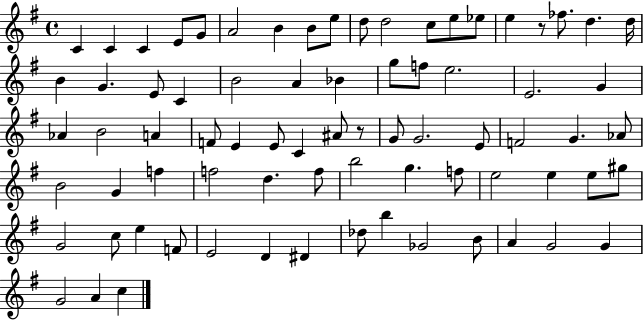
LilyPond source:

{
  \clef treble
  \time 4/4
  \defaultTimeSignature
  \key g \major
  c'4 c'4 c'4 e'8 g'8 | a'2 b'4 b'8 e''8 | d''8 d''2 c''8 e''8 ees''8 | e''4 r8 fes''8. d''4. d''16 | \break b'4 g'4. e'8 c'4 | b'2 a'4 bes'4 | g''8 f''8 e''2. | e'2. g'4 | \break aes'4 b'2 a'4 | f'8 e'4 e'8 c'4 ais'8 r8 | g'8 g'2. e'8 | f'2 g'4. aes'8 | \break b'2 g'4 f''4 | f''2 d''4. f''8 | b''2 g''4. f''8 | e''2 e''4 e''8 gis''8 | \break g'2 c''8 e''4 f'8 | e'2 d'4 dis'4 | des''8 b''4 ges'2 b'8 | a'4 g'2 g'4 | \break g'2 a'4 c''4 | \bar "|."
}